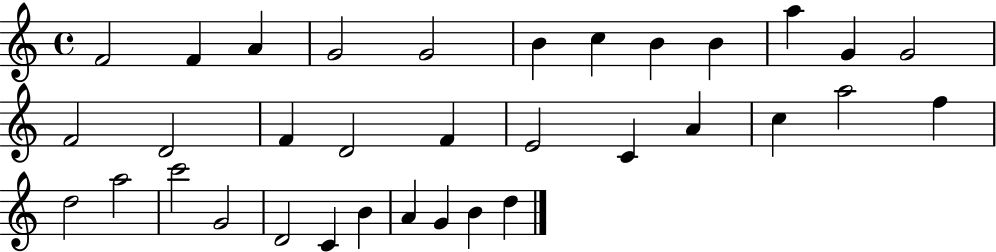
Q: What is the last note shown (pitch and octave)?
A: D5